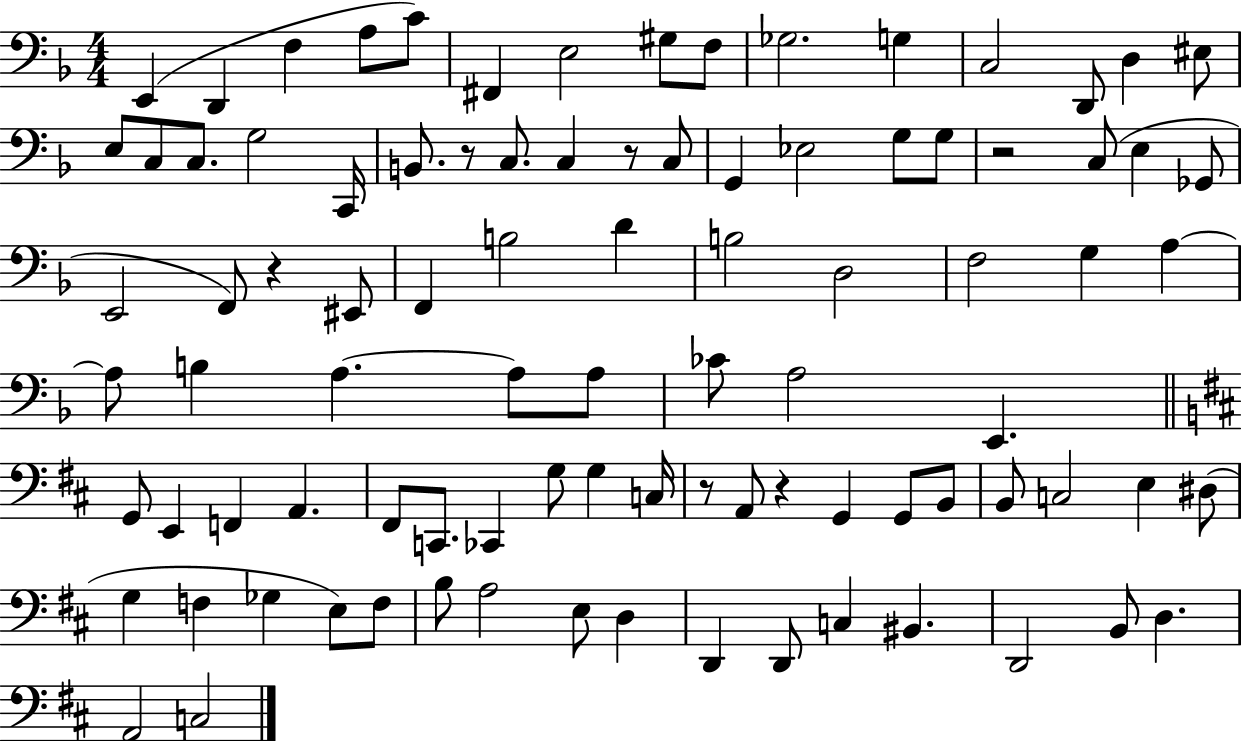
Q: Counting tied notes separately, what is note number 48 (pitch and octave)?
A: Cb4